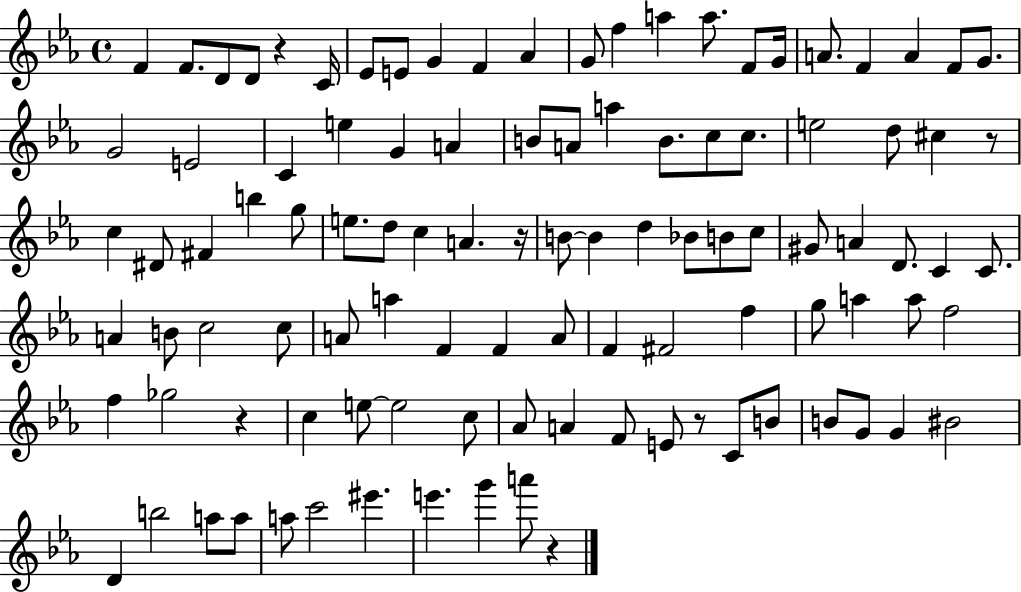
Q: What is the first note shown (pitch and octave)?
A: F4